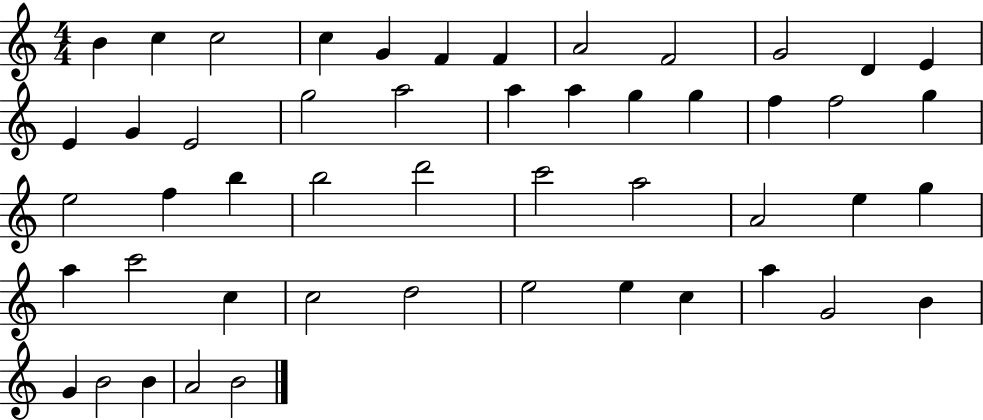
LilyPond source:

{
  \clef treble
  \numericTimeSignature
  \time 4/4
  \key c \major
  b'4 c''4 c''2 | c''4 g'4 f'4 f'4 | a'2 f'2 | g'2 d'4 e'4 | \break e'4 g'4 e'2 | g''2 a''2 | a''4 a''4 g''4 g''4 | f''4 f''2 g''4 | \break e''2 f''4 b''4 | b''2 d'''2 | c'''2 a''2 | a'2 e''4 g''4 | \break a''4 c'''2 c''4 | c''2 d''2 | e''2 e''4 c''4 | a''4 g'2 b'4 | \break g'4 b'2 b'4 | a'2 b'2 | \bar "|."
}